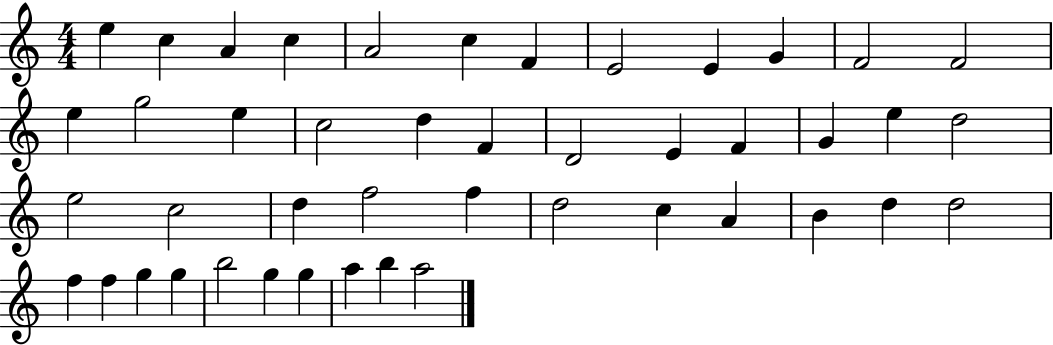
E5/q C5/q A4/q C5/q A4/h C5/q F4/q E4/h E4/q G4/q F4/h F4/h E5/q G5/h E5/q C5/h D5/q F4/q D4/h E4/q F4/q G4/q E5/q D5/h E5/h C5/h D5/q F5/h F5/q D5/h C5/q A4/q B4/q D5/q D5/h F5/q F5/q G5/q G5/q B5/h G5/q G5/q A5/q B5/q A5/h